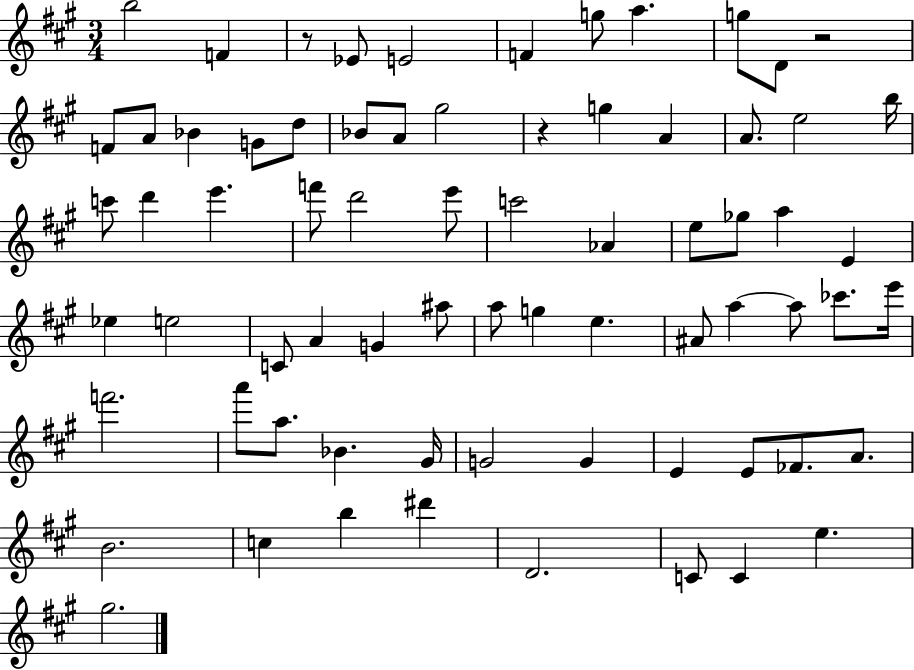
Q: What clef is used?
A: treble